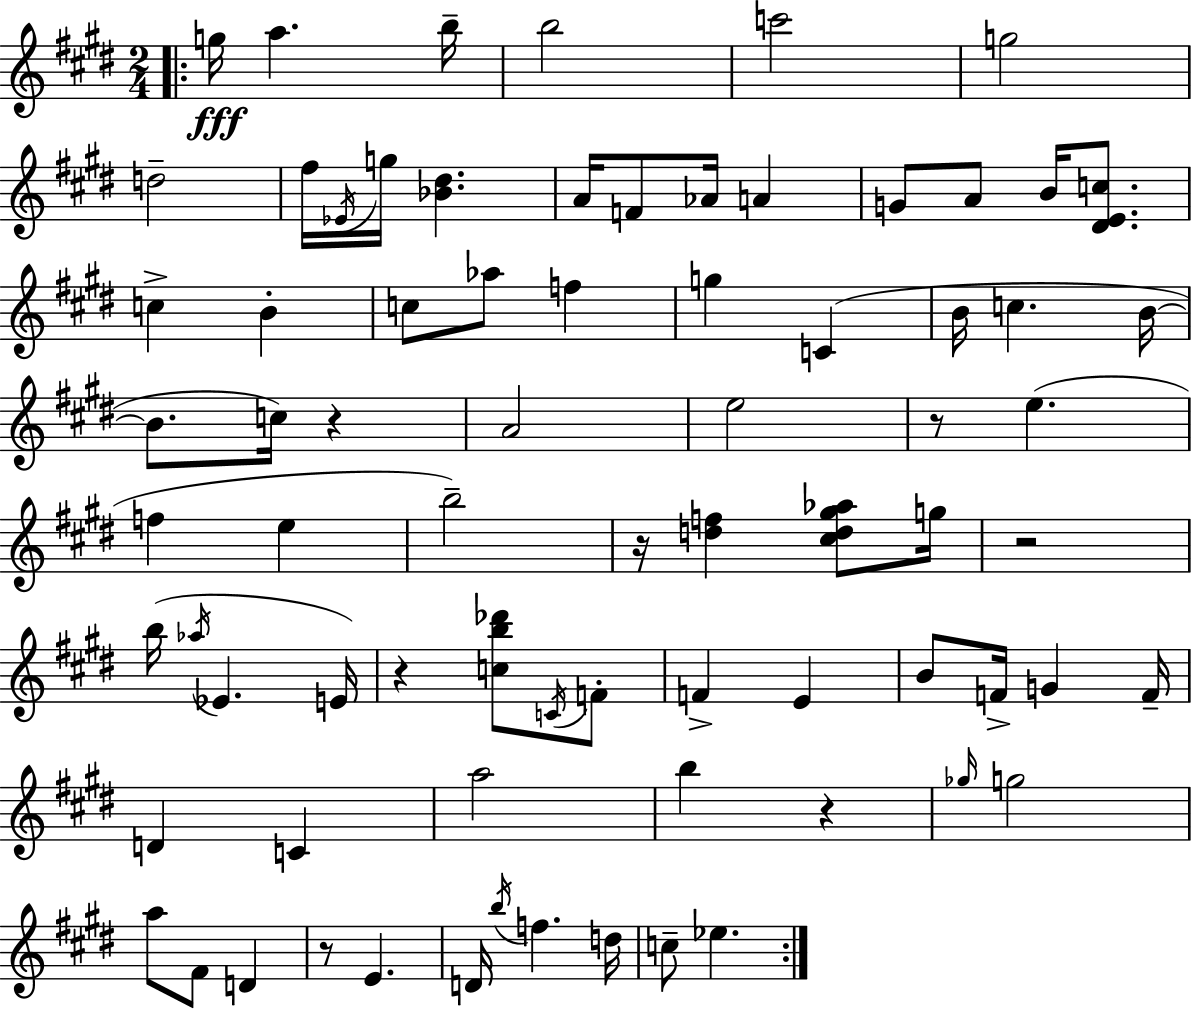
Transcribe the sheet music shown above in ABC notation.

X:1
T:
M:2/4
L:1/8
K:E
|: !fff!=g/2 a3 !tenuto!b/2 | b4 | =c'4 | =g4 |
!tenuto!=d4 | f/2 {/_E/2} =g/2 [_Bd]3 | A/2 =F _A/2 =A2 | =G A B/2 [DE=c]3/2 |
!accent!=c2 .B2 | =c _a =f2 | =g2 (=C2 | B/2 =c3 B/2- |
B3/2 =c/2) z2 | A4 | e4 | z (e3 |
=f2 e2 | !tenuto!b4) | z/2 [=d=f]2 [c=dg_a] =g/2 | z4 |
(b/2 {/_a/2} _E3 =E/2) | z2 [=cb_d'] {/=C/2} .=F | !accent!=F2 E2 | B !accent!=F/2 =G2 !tenuto!=F/2 |
=D2 =C2 | a4 | b2 z2 | {_g/2} =g4 |
a F =D2 | z E3 | =D/2 {/b/2} =f3 =d/2 | !tenuto!=c _e3 :|